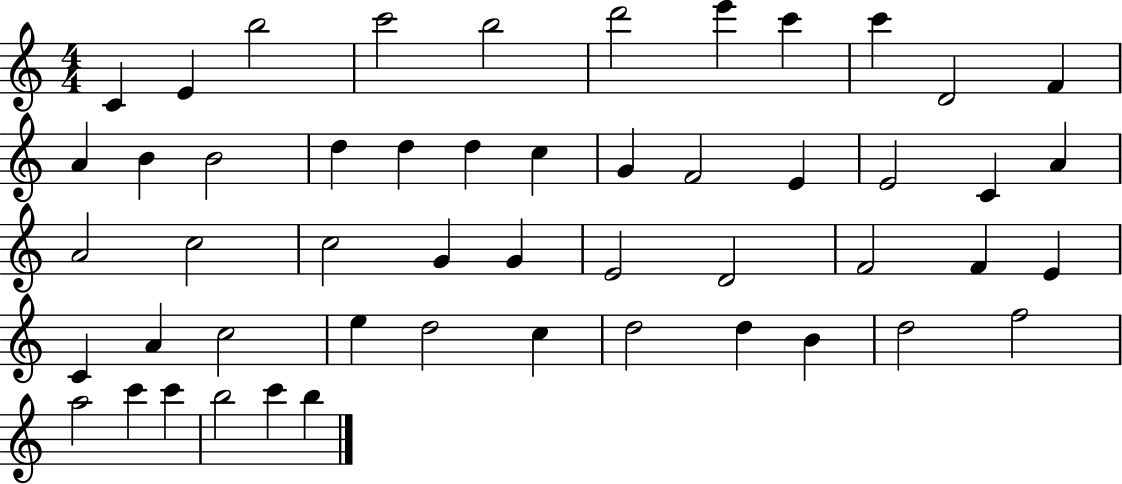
C4/q E4/q B5/h C6/h B5/h D6/h E6/q C6/q C6/q D4/h F4/q A4/q B4/q B4/h D5/q D5/q D5/q C5/q G4/q F4/h E4/q E4/h C4/q A4/q A4/h C5/h C5/h G4/q G4/q E4/h D4/h F4/h F4/q E4/q C4/q A4/q C5/h E5/q D5/h C5/q D5/h D5/q B4/q D5/h F5/h A5/h C6/q C6/q B5/h C6/q B5/q